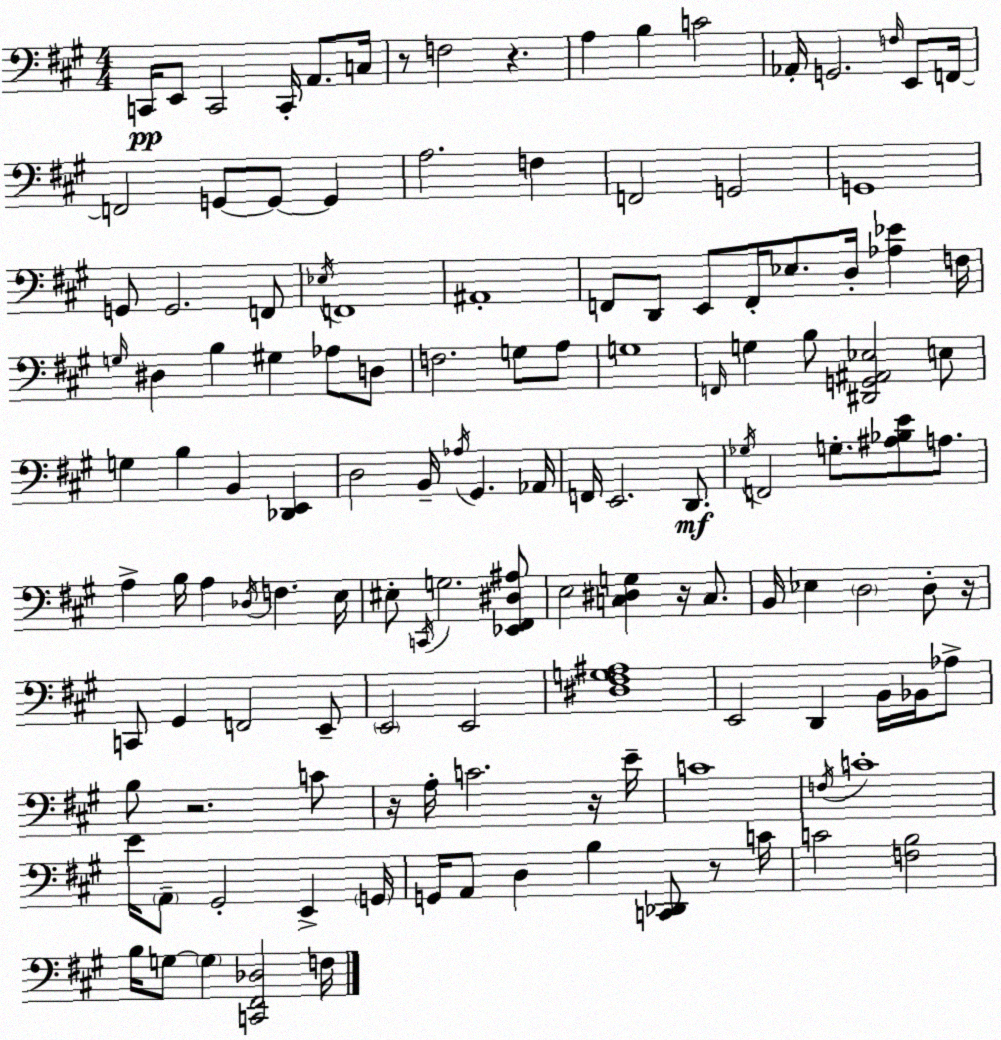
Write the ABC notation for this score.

X:1
T:
M:4/4
L:1/8
K:A clef=bass
!pp!=C,,/2 E,, =C,,4 .=C,,/2 A,,3/2 =C,/2 | z =F,4 z3 | A,2 B,2 =C4 | ._A,,/2 =G,,6 {=F,/2} E,, =F,,/2- |
=F,,4 =G,,- =G,,- =G,,2 | A,6 =F,2 | =F,,4 =G,,4 | =G,,8 |
=G,, =G,,6 =F,, | {/_E,/2} =F,,8 | .^A,,8 | =F,, D,, E,, .=F,,/2 _E,3/2 .D,/2 [_A,_E]2 =F,/2 |
{=G,/2} ^D,2 B,2 ^G,2 _A, =D, | =F,6 =G, A, | =G,8 | {=F,,/2} =G,2 B, [^D,,=G,,^A,,_E,]4 =E, |
=G,2 B,2 B,,2 [_D,,E,,]2 | D,4 !tenuto!B,,/2 {/_A,/2} G,,3 _A,,/2 | =F,,/2 E,,6 !mf!D,,3/2 | {/_G,/2} =F,,4 .=G,3/2 [^A,_B,E] =A,3/2 |
!accent!A,2 B,/2 A,2 {/_D,/2} =F,3 E,/2 | .^E, {/=C,,/2} =G,6 [_E,,F,,^D,^A,] | E,4 [=C,^D,=G,]2 z/2 =C,3/2 | B,,/2 _E,2 D,4 .D, z/2 |
=C,, G,,2 =F,,4 !tenuto!E,, | E,,4 E,,4 | [^D,F,=G,^A,]8 | E,,4 D,,2 B,,/2 _B,,/2 !accent!_A, |
B, z6 =C | z/2 .A,/2 =C6 z/2 !tenuto!E/2 | =C8 | {/=F,/2} .=C8 |
E/2 !tenuto!A,, .G,,4 !accent!E,,2 =G,,/2 | =G,,/2 A,, D,2 B,2 [=C,,_D,,] z =C/2 | =C4 [=F,B,]4 | B,/2 =G,- =G,2 [=C,,F,,_D,]4 =F,/2 |]